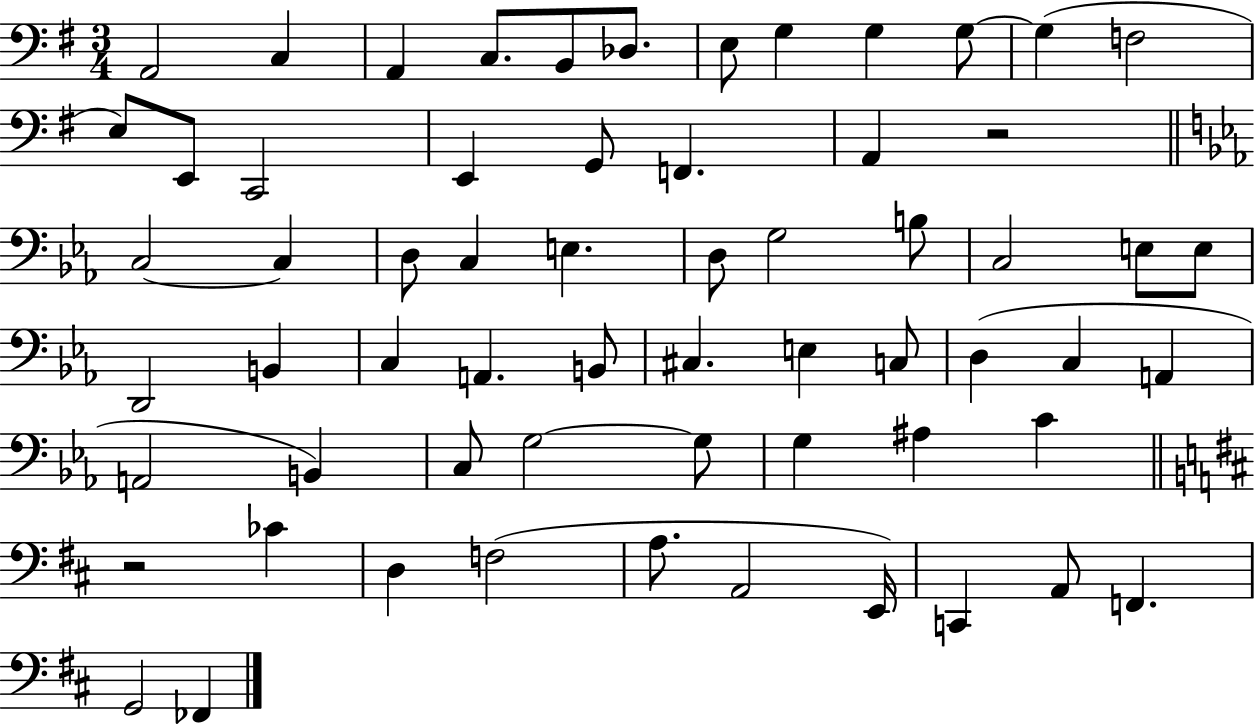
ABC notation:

X:1
T:
M:3/4
L:1/8
K:G clef=bass
A,,4 C,2 | A,,2 C,3/2 B,, _D,3/2 | E, G,2 G,2 G,- | (G,2 =F,4 |
E,) E,, C,,4 | E,,2 G,, =F,,3 | A,,2 z4 ||
K:Cm clef=bass
C,4- C,2 | D, C,2 =E,3 | D, G,4 =B, | C,4 =E, =E, |
D,,4 =B,,2 | C,2 =A,,3 =B,, | ^C,3 =E,2 =C, | (D,2 C,2 =A,,2 |
=A,,4 =B,,2) | C, G,4- G, | G,2 ^A,2 C2 ||
K:D clef=bass
z4 _C2 | D,2 (=F,4 | A,3/2 A,,4 E,,/2) | =C,,2 A,, =F,,3 |
G,,4 _F,,2 |]